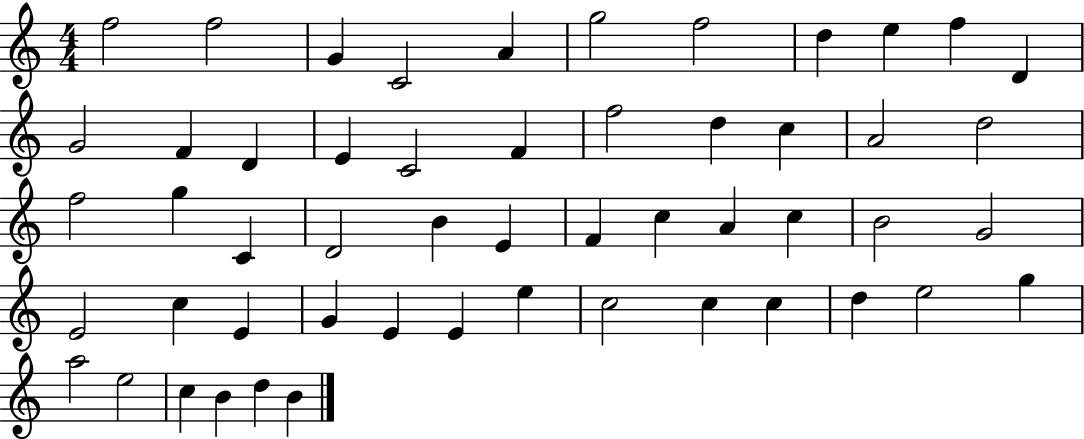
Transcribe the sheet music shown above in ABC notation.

X:1
T:
M:4/4
L:1/8
K:C
f4 f4 | G2 C4 A2 | g4 f4 | d2 e2 f2 D2 |
G4 F2 D2 | E2 C4 F2 | f4 d2 c2 | A4 d4 |
f4 g2 C2 | D4 B2 E2 | F2 c2 A2 c2 | B4 G4 |
E4 c2 E2 | G2 E2 E2 e2 | c4 c2 c2 | d2 e4 g2 |
a4 e4 | c2 B2 d2 B2 |]